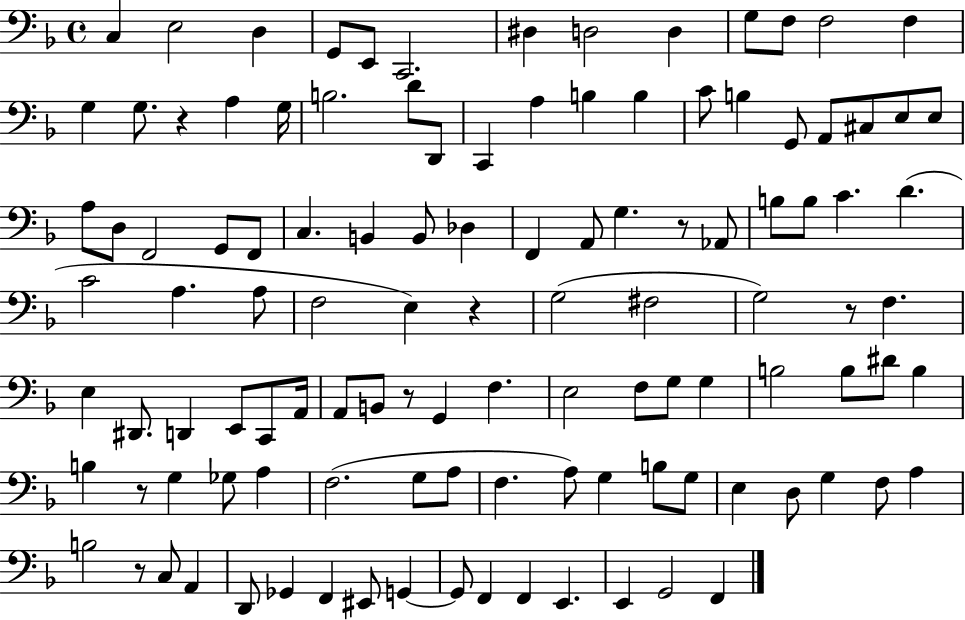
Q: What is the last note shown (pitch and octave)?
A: F2